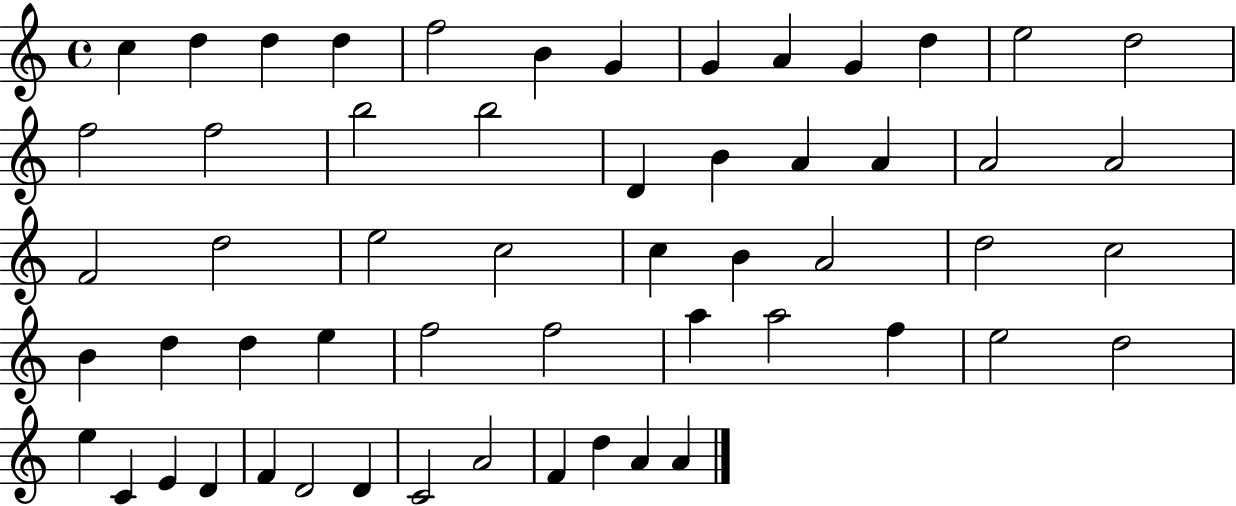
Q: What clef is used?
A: treble